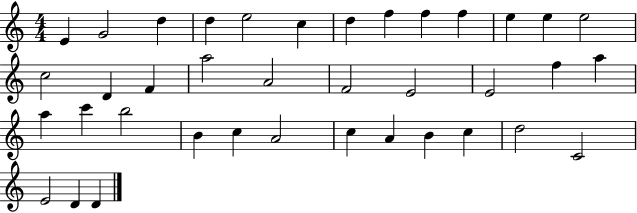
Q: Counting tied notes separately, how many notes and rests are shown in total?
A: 38